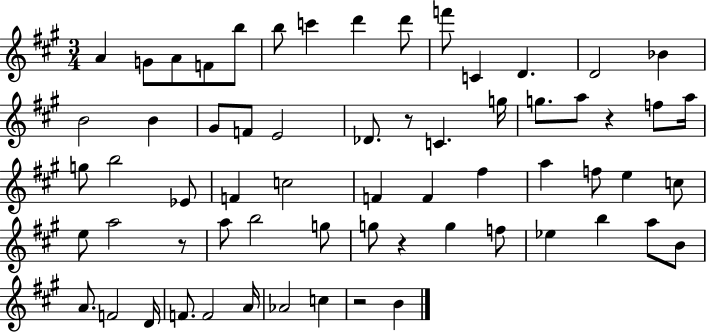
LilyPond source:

{
  \clef treble
  \numericTimeSignature
  \time 3/4
  \key a \major
  a'4 g'8 a'8 f'8 b''8 | b''8 c'''4 d'''4 d'''8 | f'''8 c'4 d'4. | d'2 bes'4 | \break b'2 b'4 | gis'8 f'8 e'2 | des'8. r8 c'4. g''16 | g''8. a''8 r4 f''8 a''16 | \break g''8 b''2 ees'8 | f'4 c''2 | f'4 f'4 fis''4 | a''4 f''8 e''4 c''8 | \break e''8 a''2 r8 | a''8 b''2 g''8 | g''8 r4 g''4 f''8 | ees''4 b''4 a''8 b'8 | \break a'8. f'2 d'16 | f'8. f'2 a'16 | aes'2 c''4 | r2 b'4 | \break \bar "|."
}